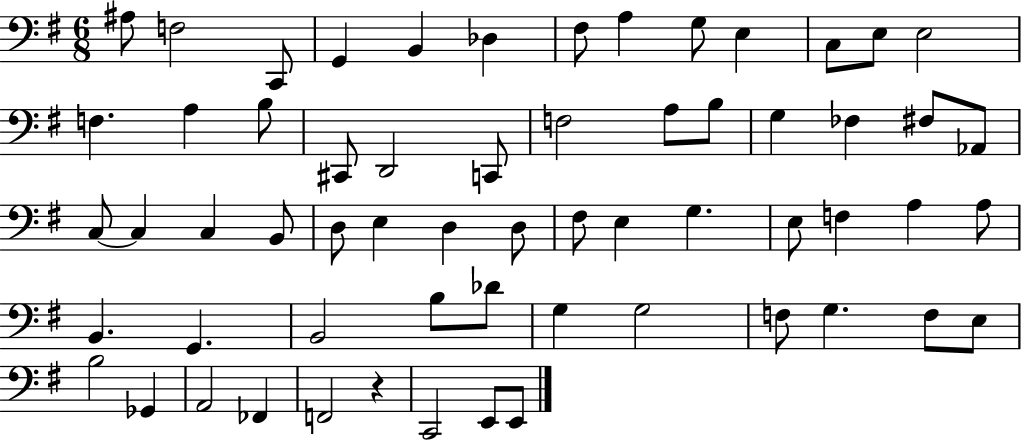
X:1
T:
M:6/8
L:1/8
K:G clef=bass
^A, =F,4 C,, | G,,2 B,,2 _D,2 | F, A,2 G, E,2 | C, E, E,4 |
=F,3 A,2 B, | ^C,, D,,4 =C,, | =F,4 A, B, | G,2 _F,2 ^F, _A,, |
C,- C,2 C,2 B,, | D, E,2 D,2 D, | F, E,2 G,3 | E, =F,2 A,2 A, |
B,,3 G,,3 | B,,4 B, _D | G,2 G,4 | =F, G,3 =F, E, |
B,4 _G,,2 | A,,4 _F,,2 | =F,,4 z2 | C,,4 E,, E,, |]